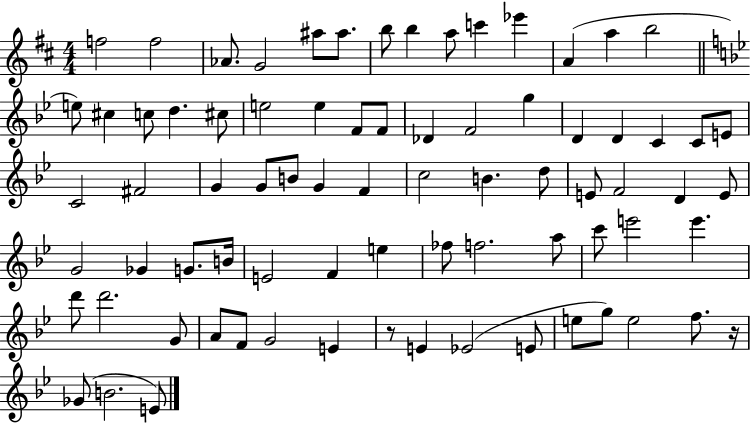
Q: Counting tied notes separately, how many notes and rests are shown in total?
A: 77